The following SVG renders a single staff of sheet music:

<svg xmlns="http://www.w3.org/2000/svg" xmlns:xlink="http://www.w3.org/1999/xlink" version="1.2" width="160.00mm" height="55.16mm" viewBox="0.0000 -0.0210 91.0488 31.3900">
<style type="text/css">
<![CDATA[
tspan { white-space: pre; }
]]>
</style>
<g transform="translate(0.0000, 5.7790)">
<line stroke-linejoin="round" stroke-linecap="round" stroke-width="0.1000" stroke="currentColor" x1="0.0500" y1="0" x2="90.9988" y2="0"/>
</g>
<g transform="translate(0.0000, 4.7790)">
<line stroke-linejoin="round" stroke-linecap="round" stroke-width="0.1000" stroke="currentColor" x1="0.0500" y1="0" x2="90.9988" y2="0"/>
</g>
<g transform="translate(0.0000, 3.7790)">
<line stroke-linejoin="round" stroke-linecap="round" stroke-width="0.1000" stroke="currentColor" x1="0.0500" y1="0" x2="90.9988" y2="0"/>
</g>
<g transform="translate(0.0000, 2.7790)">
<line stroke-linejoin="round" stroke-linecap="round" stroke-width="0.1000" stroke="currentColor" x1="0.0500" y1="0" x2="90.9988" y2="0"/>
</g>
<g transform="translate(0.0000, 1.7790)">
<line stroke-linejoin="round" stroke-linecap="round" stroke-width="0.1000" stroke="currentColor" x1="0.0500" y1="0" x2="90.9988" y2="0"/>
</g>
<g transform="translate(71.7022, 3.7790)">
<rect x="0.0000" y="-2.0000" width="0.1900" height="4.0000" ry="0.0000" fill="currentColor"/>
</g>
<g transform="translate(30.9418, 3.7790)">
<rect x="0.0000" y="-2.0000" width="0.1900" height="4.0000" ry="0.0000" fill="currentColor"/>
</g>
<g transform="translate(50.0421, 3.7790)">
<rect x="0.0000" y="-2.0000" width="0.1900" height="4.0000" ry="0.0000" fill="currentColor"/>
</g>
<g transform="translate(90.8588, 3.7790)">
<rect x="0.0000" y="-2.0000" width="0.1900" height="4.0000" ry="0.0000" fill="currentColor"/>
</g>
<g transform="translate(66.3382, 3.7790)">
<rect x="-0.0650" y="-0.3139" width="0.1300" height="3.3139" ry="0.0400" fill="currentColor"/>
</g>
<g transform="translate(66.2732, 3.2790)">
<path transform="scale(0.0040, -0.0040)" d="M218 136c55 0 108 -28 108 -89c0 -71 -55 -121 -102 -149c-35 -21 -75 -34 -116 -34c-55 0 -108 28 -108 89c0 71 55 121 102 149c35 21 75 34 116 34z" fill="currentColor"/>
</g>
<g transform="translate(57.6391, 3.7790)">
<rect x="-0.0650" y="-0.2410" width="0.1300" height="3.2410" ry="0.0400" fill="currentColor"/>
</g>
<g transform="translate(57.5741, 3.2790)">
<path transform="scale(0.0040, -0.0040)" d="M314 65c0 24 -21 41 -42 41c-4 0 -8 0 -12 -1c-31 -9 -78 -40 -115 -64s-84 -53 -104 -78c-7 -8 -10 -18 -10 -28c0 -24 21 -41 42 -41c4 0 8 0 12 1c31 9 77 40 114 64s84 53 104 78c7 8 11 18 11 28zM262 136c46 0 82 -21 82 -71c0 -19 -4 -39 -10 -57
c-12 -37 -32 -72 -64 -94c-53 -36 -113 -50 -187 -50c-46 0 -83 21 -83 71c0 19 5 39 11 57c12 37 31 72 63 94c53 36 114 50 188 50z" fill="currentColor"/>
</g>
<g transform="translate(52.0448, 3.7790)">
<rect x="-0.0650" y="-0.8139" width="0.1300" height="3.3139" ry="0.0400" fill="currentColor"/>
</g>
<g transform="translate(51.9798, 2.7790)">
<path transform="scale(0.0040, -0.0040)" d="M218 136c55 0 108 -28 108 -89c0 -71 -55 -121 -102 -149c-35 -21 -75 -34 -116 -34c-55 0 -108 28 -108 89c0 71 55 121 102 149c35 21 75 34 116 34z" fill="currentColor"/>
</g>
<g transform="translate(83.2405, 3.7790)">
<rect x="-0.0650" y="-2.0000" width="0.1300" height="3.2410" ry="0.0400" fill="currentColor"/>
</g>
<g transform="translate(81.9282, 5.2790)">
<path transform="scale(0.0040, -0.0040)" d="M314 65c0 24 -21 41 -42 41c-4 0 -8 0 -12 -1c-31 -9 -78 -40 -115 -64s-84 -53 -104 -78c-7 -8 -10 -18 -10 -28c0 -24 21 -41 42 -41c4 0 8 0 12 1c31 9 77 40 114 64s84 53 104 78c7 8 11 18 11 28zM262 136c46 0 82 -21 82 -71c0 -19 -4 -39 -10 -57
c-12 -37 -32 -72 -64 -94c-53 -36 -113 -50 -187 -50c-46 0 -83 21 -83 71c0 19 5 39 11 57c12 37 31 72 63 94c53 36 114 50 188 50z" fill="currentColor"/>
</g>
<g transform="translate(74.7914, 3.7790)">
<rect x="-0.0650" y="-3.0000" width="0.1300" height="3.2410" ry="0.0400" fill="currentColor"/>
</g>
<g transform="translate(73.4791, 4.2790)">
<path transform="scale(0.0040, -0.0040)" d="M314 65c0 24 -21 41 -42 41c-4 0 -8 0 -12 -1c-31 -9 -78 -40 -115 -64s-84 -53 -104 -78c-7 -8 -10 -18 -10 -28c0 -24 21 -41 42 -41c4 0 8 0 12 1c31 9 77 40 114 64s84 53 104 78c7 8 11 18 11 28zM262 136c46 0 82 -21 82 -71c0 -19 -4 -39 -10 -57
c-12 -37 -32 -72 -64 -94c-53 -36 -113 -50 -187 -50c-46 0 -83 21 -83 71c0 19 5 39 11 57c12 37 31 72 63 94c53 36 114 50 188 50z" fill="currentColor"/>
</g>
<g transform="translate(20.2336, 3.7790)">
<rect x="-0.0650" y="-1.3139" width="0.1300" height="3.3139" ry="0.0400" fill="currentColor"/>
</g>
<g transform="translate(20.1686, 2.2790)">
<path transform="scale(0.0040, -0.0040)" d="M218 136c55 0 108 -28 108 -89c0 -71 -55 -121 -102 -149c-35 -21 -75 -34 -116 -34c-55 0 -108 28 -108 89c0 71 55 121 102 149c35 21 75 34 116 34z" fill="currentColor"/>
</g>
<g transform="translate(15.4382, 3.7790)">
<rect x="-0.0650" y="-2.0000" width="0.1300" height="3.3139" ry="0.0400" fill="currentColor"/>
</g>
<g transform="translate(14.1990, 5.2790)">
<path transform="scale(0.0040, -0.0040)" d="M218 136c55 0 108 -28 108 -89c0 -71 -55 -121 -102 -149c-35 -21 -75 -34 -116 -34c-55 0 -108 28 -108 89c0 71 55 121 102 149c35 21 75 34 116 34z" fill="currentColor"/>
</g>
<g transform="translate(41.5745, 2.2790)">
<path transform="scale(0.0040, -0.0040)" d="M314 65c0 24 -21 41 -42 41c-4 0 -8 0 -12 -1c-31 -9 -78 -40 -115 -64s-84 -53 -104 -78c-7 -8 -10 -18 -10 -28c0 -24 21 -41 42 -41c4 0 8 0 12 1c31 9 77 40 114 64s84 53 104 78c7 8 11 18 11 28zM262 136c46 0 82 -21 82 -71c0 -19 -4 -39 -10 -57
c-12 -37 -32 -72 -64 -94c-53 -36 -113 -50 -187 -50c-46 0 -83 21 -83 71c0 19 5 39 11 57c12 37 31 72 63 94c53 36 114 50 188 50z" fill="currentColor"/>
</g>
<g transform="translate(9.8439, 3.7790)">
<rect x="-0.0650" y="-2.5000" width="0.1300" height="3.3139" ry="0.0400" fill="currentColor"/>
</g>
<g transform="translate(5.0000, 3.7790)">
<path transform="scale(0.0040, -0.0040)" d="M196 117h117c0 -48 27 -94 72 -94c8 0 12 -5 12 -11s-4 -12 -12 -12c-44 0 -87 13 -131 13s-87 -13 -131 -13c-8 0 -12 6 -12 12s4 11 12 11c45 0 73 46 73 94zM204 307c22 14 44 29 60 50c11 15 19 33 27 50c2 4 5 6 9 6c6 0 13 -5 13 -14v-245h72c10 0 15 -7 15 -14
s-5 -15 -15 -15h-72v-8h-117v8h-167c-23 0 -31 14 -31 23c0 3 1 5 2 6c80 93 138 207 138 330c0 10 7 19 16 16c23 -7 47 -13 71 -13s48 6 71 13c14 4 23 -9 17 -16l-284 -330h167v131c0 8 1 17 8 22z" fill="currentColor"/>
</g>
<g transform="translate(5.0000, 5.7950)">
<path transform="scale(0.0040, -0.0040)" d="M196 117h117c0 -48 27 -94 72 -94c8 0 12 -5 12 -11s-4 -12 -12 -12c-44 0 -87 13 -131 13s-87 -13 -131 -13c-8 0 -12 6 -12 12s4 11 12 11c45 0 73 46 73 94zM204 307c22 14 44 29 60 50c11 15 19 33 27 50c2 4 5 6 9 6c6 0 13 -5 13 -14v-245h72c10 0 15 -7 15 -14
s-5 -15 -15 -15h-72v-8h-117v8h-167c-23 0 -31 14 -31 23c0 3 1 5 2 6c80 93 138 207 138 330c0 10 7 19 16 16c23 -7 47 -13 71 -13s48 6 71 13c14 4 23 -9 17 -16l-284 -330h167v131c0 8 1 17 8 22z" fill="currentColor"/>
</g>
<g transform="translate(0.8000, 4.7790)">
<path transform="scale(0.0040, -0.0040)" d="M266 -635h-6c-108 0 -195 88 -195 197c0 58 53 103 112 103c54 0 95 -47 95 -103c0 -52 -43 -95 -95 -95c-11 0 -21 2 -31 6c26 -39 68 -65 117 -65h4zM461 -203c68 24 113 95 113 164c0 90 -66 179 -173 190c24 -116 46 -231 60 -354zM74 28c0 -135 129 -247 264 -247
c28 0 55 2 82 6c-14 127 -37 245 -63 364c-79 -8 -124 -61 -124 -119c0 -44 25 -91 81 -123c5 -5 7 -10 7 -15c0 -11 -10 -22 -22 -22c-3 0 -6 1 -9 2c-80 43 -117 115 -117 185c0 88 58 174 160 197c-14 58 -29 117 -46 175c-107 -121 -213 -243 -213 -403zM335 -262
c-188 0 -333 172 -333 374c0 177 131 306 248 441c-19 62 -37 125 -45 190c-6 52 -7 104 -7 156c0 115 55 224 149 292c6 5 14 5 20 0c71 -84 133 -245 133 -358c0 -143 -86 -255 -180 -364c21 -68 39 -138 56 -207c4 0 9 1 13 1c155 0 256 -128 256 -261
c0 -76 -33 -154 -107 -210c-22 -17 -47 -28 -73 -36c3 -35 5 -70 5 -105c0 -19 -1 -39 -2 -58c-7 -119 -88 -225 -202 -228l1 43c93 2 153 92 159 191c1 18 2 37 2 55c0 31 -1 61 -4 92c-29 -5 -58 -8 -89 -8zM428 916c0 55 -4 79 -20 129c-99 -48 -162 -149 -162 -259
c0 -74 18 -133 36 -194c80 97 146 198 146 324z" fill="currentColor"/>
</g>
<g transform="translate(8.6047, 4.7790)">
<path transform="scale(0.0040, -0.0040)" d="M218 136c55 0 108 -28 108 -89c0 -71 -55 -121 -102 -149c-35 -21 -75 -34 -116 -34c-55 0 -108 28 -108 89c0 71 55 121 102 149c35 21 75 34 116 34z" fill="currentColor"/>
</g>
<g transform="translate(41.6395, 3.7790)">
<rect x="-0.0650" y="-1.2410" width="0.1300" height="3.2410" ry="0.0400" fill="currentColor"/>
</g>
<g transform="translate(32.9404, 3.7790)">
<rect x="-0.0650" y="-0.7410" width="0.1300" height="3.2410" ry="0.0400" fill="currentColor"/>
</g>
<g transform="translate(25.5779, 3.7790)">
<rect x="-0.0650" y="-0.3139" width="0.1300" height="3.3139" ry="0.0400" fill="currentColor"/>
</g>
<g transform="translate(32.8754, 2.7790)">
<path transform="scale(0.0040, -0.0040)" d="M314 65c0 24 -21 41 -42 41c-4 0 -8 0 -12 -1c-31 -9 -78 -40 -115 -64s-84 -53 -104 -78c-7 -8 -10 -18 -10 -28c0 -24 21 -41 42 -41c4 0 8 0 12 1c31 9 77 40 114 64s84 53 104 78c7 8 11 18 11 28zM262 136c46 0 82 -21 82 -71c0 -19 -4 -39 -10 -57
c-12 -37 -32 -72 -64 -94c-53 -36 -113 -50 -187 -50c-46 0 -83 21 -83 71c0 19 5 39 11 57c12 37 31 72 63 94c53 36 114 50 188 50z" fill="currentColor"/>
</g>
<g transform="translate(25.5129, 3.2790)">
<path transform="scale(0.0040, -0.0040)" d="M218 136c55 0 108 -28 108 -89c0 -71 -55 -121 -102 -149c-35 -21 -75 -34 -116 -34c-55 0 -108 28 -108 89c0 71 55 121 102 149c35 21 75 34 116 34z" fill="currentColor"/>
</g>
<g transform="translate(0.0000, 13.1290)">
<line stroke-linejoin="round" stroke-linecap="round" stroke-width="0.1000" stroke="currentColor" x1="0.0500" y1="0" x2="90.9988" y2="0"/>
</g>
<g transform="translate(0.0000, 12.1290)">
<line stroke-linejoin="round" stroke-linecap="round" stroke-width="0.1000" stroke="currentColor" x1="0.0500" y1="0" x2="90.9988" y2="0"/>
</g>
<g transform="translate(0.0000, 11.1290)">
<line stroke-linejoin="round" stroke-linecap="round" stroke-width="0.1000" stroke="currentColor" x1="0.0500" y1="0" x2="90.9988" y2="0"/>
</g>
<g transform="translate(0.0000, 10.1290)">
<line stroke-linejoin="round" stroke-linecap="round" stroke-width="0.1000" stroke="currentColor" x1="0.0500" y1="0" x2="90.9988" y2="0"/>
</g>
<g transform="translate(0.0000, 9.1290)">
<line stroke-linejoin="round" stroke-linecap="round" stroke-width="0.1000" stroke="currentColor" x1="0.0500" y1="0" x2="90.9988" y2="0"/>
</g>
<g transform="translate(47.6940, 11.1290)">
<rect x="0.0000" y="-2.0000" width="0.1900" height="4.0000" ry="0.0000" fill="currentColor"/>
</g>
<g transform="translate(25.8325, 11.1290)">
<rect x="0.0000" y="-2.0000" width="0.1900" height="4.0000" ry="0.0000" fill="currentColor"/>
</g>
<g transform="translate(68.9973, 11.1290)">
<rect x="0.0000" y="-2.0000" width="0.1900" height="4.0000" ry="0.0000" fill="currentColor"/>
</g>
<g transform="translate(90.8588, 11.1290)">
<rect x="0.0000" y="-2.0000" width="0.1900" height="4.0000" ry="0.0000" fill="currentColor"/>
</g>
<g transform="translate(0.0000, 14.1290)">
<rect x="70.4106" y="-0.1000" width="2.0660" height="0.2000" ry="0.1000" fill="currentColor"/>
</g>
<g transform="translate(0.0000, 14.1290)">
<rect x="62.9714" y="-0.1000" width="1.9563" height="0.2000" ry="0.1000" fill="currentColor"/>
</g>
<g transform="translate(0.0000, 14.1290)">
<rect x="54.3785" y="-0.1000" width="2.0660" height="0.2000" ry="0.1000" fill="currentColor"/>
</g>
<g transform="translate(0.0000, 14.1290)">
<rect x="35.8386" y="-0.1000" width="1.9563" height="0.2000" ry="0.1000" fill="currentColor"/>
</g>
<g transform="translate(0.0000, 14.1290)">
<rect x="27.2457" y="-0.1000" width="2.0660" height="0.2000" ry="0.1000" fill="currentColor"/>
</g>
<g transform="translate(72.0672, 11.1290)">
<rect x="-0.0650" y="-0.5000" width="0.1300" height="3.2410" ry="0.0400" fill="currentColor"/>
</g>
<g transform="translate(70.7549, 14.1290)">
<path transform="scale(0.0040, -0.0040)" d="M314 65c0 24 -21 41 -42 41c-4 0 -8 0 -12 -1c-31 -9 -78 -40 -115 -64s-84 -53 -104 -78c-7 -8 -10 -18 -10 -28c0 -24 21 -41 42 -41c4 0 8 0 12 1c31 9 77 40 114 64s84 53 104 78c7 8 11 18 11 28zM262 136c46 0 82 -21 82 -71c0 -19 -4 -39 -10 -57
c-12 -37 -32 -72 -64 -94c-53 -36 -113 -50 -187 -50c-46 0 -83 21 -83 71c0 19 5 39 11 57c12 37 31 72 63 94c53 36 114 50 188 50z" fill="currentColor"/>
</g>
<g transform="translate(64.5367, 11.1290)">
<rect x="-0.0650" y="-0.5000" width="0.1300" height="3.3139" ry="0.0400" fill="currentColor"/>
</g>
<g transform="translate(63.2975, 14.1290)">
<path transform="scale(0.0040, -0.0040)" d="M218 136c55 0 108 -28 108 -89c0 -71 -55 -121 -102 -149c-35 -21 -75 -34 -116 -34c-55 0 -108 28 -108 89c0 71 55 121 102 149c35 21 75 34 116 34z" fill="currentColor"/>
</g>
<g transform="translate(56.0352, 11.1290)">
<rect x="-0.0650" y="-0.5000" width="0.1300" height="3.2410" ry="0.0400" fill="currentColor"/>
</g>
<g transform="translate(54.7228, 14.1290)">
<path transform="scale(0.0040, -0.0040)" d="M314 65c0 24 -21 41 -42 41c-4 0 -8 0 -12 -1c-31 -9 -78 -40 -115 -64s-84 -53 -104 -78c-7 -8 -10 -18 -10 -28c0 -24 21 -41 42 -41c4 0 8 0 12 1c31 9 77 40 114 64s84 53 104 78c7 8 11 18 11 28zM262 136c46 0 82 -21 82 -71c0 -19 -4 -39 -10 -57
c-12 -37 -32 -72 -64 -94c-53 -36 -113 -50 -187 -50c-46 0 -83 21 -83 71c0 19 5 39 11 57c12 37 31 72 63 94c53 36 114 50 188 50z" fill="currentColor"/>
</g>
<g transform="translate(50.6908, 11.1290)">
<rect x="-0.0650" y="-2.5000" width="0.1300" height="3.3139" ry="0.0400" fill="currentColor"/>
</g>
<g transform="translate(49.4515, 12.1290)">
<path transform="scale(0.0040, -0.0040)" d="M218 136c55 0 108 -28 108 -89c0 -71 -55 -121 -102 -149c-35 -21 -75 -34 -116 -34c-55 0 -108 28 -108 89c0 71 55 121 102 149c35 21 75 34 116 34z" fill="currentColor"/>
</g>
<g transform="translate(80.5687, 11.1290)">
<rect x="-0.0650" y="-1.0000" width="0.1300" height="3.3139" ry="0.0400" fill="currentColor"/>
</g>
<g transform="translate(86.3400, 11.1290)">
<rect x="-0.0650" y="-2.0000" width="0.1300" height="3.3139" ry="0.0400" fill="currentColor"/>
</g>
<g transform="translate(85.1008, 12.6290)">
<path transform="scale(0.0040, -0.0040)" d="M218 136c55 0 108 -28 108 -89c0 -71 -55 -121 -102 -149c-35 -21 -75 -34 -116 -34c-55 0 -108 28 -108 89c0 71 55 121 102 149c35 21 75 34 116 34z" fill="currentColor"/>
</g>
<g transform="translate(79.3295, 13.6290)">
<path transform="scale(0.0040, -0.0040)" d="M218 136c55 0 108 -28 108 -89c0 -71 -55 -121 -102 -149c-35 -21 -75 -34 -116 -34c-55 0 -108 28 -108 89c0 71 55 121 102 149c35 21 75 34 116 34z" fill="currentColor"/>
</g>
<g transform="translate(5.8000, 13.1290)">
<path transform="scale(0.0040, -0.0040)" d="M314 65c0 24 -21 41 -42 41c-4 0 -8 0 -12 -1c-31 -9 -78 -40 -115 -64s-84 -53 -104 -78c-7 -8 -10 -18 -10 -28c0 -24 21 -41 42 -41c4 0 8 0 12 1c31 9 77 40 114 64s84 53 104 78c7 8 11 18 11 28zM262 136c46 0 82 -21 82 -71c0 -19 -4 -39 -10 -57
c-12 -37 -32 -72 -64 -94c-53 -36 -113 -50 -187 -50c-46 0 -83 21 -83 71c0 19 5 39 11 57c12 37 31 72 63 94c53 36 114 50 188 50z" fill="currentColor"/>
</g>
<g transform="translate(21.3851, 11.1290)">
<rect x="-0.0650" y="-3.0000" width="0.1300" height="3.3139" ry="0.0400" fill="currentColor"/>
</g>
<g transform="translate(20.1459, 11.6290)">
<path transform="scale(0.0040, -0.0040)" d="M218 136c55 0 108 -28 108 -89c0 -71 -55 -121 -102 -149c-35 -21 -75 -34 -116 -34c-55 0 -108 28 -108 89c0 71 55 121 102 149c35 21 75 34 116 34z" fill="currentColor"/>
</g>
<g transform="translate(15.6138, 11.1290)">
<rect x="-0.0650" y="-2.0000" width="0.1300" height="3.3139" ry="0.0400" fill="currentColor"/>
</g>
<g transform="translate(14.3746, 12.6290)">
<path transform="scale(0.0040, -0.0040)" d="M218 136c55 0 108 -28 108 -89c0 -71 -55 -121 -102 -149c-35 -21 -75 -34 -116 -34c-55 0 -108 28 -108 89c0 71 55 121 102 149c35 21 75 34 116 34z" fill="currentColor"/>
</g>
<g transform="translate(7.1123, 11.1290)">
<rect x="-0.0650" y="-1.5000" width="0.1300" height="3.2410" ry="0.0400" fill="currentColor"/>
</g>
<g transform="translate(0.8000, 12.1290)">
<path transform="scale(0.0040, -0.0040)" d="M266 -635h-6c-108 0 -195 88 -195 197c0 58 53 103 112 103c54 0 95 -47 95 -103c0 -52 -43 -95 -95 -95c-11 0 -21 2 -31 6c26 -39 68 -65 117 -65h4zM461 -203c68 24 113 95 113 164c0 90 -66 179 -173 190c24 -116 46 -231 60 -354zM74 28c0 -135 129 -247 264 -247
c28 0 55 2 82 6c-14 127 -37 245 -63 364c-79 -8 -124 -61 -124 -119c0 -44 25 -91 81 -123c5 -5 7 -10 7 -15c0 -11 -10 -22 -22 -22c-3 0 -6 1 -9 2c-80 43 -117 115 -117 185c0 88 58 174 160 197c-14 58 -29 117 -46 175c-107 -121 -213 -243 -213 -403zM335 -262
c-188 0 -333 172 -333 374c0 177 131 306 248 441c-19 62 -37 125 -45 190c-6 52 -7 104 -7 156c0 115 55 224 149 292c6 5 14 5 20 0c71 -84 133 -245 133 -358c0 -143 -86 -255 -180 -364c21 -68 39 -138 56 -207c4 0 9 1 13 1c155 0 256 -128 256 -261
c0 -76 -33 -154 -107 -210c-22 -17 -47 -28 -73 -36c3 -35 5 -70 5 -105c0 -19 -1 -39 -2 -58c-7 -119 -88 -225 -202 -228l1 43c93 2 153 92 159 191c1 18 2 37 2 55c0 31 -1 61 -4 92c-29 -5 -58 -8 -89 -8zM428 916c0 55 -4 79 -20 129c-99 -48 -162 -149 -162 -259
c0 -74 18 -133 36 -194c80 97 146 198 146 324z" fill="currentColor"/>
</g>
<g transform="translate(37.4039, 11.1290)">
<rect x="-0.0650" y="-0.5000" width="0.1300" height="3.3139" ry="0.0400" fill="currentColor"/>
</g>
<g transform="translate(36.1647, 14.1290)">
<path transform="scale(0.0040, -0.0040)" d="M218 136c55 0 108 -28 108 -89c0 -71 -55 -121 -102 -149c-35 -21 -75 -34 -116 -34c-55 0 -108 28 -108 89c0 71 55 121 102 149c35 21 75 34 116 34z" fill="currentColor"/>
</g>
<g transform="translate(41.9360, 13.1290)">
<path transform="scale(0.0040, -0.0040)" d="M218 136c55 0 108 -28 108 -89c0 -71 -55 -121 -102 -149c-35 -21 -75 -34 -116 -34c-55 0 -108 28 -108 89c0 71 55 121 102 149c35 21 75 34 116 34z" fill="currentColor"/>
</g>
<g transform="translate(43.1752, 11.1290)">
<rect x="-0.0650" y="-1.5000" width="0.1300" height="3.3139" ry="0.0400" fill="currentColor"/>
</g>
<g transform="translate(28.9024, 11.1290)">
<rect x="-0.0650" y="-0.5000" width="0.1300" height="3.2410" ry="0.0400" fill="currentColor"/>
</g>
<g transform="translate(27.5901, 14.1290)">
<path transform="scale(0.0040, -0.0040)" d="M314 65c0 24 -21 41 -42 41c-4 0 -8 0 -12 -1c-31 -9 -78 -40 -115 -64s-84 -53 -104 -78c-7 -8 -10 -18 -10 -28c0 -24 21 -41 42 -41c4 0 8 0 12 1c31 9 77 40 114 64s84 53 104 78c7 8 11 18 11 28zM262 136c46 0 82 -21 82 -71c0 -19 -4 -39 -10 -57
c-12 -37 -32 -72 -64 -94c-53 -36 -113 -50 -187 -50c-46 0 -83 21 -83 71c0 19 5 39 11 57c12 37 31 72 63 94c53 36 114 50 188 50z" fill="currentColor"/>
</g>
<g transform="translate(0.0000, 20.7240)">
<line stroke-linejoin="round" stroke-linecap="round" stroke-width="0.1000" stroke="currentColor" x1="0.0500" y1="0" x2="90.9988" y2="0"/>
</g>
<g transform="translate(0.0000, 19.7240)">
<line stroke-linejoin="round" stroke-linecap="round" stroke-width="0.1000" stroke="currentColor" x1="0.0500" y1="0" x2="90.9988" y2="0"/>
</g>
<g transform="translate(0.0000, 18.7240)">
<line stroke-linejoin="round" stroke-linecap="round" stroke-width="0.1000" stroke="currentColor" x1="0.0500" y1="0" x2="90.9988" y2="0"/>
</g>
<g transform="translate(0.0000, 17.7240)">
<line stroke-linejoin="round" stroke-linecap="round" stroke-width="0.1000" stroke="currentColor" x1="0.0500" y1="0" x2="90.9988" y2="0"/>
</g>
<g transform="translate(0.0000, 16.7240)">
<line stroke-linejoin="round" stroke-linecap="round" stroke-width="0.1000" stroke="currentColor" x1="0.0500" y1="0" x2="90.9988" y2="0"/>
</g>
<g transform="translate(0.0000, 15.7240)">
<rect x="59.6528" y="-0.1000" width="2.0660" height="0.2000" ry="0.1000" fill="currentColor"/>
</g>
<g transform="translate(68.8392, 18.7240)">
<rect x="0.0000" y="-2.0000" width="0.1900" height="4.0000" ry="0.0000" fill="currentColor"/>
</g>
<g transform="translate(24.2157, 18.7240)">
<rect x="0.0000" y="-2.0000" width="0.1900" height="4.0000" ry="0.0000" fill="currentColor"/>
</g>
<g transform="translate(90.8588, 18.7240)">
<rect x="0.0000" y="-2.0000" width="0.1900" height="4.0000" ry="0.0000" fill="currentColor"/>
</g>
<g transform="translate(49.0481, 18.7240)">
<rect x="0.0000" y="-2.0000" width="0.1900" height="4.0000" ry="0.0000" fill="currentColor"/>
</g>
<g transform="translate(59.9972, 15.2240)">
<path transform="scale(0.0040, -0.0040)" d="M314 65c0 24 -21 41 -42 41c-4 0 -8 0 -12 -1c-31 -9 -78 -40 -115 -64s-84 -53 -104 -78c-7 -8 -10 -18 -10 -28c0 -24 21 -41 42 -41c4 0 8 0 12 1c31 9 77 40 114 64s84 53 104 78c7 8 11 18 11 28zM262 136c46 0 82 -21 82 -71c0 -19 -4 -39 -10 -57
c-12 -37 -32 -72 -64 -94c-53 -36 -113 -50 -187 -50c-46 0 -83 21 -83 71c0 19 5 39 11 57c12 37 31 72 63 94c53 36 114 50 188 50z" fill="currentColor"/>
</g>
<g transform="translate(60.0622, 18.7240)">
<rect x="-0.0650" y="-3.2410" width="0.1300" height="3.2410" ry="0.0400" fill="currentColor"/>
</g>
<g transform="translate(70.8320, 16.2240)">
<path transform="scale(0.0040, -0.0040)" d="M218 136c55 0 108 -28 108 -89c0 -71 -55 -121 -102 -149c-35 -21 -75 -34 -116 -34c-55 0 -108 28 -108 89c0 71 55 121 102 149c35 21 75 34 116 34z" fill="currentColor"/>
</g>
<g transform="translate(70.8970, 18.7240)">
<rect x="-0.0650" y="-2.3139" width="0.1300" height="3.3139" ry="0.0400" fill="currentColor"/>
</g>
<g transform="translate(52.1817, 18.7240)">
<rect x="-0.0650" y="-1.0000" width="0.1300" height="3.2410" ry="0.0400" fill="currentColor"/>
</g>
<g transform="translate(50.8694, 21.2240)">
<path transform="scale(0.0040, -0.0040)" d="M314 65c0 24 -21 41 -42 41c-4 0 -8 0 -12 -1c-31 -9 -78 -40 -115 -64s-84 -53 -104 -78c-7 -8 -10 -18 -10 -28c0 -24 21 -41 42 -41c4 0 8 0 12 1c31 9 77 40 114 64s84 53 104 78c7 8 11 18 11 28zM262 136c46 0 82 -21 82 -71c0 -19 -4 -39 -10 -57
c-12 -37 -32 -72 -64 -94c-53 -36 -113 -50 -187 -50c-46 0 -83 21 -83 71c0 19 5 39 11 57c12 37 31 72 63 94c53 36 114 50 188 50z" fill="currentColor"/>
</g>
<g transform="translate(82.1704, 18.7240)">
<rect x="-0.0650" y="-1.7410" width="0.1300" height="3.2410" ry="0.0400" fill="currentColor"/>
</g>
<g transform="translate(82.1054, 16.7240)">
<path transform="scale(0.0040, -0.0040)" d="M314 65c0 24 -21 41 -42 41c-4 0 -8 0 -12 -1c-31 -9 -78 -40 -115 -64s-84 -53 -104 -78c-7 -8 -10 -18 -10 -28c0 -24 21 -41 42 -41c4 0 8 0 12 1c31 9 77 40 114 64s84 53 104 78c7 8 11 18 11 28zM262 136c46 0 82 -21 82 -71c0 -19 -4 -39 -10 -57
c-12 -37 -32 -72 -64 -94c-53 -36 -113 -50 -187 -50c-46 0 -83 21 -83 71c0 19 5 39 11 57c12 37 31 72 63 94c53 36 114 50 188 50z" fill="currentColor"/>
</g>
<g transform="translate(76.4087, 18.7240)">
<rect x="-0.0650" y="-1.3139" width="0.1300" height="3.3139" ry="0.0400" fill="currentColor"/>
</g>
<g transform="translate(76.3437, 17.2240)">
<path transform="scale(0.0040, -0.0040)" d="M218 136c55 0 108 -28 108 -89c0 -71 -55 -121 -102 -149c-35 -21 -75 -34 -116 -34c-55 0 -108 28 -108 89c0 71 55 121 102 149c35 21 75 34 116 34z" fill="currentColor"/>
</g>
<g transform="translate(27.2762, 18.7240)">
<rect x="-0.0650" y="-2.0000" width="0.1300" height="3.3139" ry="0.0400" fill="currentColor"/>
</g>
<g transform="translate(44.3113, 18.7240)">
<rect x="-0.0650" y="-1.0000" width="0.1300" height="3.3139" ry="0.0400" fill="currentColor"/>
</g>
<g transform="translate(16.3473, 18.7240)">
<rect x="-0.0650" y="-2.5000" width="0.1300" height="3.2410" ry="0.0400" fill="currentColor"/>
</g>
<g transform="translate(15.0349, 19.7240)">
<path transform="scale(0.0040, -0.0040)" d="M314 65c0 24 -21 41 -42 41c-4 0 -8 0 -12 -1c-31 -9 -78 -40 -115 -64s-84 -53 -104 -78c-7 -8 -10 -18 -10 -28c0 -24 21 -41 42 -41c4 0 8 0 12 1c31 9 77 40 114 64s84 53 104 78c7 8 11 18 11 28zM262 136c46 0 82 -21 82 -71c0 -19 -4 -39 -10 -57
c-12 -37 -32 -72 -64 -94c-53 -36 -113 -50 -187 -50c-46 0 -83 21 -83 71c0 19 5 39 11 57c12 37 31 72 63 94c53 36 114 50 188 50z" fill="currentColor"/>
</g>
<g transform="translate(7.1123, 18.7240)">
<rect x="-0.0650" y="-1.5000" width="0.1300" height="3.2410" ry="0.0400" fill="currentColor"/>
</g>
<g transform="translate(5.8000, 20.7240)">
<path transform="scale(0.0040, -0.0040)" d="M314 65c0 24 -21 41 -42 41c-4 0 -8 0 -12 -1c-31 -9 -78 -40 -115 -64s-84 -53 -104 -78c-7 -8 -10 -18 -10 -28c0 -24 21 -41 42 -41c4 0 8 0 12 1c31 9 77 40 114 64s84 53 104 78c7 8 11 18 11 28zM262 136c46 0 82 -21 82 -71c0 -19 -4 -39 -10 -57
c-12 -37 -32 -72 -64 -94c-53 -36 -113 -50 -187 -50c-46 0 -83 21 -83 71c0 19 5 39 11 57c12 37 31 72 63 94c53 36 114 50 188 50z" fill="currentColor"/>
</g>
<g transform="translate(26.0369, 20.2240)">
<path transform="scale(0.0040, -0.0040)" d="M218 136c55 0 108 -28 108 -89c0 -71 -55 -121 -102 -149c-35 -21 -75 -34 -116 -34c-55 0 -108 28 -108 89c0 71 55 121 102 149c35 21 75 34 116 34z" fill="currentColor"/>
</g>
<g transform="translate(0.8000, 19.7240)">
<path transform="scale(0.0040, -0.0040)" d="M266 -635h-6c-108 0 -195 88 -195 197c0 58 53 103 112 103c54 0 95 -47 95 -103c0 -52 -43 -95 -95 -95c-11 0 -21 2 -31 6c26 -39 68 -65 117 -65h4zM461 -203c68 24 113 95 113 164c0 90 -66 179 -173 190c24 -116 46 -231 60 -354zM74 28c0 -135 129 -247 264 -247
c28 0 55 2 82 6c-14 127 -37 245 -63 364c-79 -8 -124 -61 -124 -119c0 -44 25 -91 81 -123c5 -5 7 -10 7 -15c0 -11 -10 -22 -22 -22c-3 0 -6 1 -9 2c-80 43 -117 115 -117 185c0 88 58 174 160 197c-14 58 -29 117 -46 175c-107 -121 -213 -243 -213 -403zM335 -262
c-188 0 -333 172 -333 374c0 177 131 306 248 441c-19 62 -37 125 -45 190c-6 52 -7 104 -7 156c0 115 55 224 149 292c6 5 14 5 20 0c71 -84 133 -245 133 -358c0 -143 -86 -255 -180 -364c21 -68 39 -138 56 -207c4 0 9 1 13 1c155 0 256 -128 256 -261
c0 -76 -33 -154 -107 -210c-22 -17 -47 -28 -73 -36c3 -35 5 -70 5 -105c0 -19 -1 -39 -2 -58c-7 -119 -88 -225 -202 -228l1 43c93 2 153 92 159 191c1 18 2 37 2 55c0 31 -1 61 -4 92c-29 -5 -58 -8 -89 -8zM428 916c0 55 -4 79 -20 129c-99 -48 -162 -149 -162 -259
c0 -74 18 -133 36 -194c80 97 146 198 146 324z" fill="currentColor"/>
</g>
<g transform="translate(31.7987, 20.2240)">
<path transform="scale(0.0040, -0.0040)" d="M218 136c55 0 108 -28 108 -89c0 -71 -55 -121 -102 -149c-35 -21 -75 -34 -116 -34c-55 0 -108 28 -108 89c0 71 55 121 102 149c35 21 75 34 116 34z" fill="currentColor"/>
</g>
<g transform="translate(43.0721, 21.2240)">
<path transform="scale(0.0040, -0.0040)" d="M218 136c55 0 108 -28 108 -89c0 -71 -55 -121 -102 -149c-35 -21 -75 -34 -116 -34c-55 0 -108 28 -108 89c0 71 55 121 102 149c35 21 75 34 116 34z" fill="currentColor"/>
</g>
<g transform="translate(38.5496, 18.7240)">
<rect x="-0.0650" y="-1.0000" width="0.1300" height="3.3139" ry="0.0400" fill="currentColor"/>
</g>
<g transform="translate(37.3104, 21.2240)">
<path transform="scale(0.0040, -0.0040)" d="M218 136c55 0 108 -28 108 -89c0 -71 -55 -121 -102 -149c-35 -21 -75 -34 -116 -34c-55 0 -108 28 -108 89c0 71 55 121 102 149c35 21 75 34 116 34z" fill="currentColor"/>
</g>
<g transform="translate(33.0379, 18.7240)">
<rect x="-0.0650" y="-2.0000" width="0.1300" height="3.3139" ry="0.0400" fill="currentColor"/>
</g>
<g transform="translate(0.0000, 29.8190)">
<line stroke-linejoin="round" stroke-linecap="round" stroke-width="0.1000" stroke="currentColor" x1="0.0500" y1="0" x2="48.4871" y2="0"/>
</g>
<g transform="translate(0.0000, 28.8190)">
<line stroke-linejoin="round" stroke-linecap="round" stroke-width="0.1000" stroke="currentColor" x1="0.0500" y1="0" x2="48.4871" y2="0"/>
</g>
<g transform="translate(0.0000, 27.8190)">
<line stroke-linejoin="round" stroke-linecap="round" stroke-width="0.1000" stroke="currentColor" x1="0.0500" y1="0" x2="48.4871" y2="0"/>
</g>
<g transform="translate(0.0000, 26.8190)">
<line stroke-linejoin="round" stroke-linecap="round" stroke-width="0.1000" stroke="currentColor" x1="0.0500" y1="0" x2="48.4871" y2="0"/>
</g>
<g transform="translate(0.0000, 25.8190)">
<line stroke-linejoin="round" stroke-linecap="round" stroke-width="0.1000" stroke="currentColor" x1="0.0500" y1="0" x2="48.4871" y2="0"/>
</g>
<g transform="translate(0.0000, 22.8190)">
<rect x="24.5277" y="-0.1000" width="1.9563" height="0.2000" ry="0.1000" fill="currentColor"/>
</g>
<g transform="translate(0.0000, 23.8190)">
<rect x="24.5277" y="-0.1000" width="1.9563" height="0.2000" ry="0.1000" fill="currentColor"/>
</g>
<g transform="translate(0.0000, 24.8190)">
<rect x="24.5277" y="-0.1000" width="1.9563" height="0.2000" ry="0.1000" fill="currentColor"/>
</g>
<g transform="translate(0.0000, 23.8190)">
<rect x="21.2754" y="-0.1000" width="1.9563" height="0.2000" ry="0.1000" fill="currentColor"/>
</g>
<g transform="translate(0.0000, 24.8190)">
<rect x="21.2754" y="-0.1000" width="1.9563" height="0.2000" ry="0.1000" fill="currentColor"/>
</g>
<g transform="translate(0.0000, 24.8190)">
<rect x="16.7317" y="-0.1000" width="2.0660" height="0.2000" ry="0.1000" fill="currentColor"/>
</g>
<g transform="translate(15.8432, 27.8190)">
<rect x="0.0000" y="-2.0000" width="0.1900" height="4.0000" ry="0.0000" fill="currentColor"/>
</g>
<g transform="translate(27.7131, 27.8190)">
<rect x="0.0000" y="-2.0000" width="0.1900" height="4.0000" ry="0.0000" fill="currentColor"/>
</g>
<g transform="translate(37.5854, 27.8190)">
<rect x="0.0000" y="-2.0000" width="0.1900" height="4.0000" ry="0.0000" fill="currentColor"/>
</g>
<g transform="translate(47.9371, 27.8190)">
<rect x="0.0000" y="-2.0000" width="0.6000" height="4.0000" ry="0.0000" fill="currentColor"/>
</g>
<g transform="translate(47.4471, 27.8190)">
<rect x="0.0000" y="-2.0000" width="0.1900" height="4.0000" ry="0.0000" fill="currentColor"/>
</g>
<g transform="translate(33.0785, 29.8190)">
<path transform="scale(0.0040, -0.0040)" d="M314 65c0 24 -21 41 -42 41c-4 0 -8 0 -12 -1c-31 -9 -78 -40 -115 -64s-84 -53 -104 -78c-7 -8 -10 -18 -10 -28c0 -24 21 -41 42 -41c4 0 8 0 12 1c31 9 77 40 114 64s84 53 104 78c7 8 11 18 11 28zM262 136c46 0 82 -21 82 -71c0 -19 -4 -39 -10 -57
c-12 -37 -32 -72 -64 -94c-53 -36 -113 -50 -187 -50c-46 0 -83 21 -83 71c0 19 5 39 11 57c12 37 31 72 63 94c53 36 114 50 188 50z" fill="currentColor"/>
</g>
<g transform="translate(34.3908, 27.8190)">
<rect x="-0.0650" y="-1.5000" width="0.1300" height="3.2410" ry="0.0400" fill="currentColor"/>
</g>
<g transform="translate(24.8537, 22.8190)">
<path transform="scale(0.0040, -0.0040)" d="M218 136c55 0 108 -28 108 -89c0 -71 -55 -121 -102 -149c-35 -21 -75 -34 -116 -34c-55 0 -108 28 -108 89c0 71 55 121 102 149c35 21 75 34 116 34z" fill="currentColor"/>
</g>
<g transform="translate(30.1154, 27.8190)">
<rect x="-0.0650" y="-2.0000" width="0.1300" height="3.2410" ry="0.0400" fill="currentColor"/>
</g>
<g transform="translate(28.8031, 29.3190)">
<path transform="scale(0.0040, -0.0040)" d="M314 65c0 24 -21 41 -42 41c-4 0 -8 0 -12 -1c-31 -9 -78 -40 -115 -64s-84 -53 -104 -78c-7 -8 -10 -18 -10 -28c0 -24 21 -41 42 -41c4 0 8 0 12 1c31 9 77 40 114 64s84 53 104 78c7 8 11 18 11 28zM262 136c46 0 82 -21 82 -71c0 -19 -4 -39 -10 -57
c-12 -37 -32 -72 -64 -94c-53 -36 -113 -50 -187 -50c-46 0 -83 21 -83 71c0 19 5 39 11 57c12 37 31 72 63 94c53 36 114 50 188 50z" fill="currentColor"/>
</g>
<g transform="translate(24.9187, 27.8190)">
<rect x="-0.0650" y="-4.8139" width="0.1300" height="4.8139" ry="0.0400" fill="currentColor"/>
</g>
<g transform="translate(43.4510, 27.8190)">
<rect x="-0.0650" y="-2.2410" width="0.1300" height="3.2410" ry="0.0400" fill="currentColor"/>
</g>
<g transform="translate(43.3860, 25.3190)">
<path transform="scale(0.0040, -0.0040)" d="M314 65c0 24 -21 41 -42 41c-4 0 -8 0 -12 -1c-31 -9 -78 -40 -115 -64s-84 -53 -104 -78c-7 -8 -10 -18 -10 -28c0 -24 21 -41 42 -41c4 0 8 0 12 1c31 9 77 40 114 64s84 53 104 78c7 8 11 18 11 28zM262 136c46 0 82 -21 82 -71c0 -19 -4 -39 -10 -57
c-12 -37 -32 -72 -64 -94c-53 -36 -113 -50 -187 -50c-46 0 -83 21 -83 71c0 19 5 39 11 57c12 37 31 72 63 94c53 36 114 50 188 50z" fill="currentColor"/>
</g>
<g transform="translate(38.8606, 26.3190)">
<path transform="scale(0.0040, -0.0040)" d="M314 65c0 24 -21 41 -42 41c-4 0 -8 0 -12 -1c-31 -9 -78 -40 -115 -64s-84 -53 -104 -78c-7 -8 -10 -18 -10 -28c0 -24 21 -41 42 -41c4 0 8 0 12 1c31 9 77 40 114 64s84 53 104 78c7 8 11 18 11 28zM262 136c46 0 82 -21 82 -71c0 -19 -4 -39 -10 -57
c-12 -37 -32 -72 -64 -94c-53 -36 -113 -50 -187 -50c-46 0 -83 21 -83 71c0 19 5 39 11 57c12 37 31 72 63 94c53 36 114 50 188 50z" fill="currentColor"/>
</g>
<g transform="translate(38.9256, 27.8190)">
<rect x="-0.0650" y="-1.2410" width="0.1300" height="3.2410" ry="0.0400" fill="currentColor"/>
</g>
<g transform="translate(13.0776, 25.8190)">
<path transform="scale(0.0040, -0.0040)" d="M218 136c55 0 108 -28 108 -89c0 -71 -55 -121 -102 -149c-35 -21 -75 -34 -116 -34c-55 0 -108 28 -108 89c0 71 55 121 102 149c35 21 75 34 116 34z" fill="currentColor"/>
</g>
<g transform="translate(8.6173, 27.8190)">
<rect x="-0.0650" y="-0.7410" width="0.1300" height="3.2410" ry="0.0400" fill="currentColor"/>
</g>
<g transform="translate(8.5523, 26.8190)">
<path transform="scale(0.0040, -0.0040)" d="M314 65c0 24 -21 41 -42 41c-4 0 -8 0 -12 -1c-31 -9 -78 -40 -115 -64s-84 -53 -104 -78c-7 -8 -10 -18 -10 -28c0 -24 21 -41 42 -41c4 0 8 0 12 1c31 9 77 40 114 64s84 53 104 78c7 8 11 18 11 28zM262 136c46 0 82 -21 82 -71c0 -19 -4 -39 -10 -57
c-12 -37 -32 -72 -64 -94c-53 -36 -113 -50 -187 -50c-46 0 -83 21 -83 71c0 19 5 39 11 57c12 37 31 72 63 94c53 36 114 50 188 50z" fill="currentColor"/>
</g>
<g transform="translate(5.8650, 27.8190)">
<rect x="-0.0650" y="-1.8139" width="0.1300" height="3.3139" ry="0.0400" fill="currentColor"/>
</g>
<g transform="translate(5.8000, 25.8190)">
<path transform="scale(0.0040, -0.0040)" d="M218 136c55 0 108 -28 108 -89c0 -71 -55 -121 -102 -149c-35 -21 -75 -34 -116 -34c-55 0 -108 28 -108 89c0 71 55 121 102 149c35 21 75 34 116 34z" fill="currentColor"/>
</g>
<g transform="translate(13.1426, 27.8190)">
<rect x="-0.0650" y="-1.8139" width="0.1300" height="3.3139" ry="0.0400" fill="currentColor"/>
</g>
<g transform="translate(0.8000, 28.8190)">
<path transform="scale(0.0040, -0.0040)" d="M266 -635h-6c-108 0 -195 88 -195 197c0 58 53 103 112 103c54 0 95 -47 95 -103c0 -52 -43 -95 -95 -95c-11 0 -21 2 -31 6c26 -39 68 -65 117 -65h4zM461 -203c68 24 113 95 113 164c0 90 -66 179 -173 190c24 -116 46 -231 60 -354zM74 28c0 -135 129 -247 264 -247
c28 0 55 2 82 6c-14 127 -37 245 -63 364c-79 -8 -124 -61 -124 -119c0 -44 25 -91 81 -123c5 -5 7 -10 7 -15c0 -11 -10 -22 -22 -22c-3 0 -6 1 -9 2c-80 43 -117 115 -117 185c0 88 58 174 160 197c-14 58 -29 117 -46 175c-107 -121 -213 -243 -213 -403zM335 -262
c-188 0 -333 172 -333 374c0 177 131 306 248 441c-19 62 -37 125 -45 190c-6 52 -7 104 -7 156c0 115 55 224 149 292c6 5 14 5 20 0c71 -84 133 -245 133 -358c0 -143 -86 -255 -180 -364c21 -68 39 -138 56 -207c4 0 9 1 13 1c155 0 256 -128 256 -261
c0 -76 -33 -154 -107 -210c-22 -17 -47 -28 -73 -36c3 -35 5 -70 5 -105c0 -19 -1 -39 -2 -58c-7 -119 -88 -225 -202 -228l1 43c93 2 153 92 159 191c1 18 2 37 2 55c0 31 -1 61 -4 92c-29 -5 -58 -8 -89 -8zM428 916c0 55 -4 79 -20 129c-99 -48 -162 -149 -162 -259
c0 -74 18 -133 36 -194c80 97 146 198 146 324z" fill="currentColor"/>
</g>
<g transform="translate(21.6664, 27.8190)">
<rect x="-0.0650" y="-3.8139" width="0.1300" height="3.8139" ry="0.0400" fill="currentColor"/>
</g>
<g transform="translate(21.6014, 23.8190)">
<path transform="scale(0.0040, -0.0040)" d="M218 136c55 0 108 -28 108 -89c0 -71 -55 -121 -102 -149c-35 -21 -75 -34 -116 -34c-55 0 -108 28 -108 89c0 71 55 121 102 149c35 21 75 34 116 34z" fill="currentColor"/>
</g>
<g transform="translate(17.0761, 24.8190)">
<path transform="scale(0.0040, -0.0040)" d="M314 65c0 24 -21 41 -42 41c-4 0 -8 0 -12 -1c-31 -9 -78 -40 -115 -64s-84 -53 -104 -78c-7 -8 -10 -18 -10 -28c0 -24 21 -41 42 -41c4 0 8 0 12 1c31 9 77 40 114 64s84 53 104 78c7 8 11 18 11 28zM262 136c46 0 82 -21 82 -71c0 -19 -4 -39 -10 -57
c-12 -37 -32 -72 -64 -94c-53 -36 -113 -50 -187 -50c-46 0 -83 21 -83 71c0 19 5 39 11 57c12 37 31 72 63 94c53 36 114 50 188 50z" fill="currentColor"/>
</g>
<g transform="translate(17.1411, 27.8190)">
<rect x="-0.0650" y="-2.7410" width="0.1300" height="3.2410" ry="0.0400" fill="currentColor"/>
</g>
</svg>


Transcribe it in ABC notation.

X:1
T:
M:4/4
L:1/8
K:C
G2 F2 e2 c2 | d4 e4 | d2 c4 c2 | A4 F4 |
E4 F2 A2 | C4 C2 E2 | G2 C4 C2 | C4 D2 F2 |
E4 G4 | F2 F2 D2 D2 | D4 b4 | g2 e2 f4 |
f2 d4 f2 | a4 c'2 e'2 | F4 E4 | e4 g4 |]